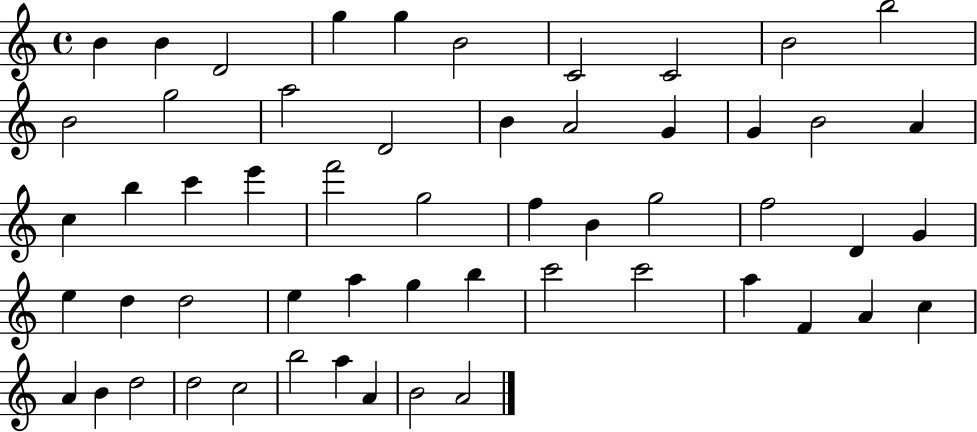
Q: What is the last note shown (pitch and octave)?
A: A4